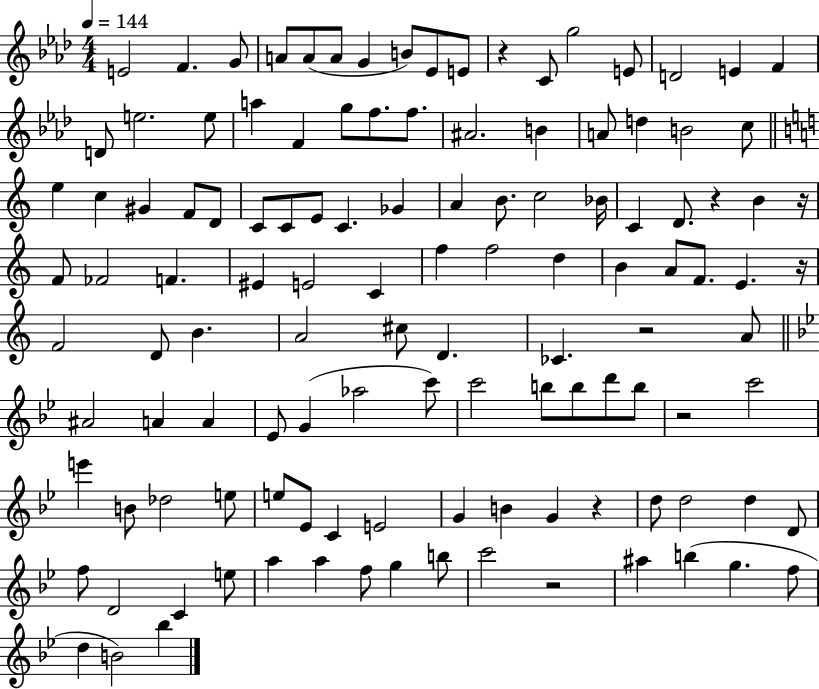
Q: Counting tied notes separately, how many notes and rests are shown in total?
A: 121